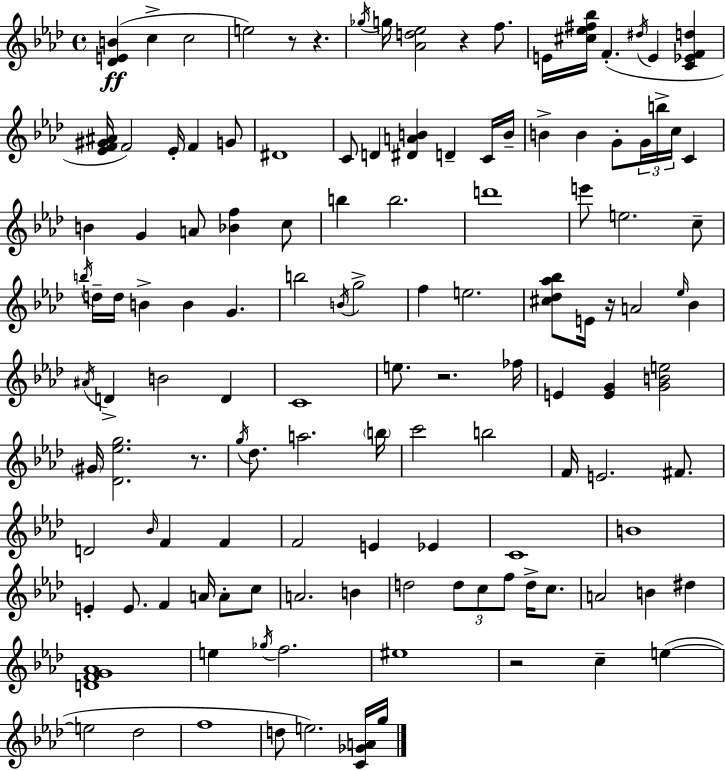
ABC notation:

X:1
T:
M:C
L:1/8
K:Fm
(!ff![D=E=B]2 !accent!c2 c4 | =e4) z z3 | {/_g/2} =g/2 [A=de]4 z2 f3/2 | =E/2 [^c_e^fb]/2 (.=F3 {/^d/2} =E2 [=C_E=F=d]2 |
[EF^G^A]/2 F4) .E/2 F2 =G | ^D8 | C =D2 [^D=A=B]2 !tenuto!=D2 C/2 !tenuto!=B/2 | !accent!=B2 =B2 .G (3G/2 !accent!=b/2 c/2 C2 |
=B2 G2 =A [_Bf]2 c | =b2 =b6 | =d'8 | =e' =e6 !tenuto!c |
{/=b/2} !tenuto!=d/2 =d/2 !accent!=B2 =B2 G3 | =b4 {/=B/2} !accent!g4 | f2 =e6 | [^cdab] =E/2 z/2 =A4 {_e/2} B2 |
{/^A/2} !accent!=D2 =B4 =D2 | C8 | =e3/2 z6 _f/2 | =E2 [=EG]2 [G=B=e]4 |
^G/2 [De=g]6 z3/2 | {/g/2} d3/2 =a6 =b/2 | c'4 =b4 | F/2 =E6 ^F3/2 |
=D4 {B/2} F2 F2 | F4 =E2 _E2 | C8 | =B8 |
.=E2 =E3/2 F2 =A/2 .=A c | =A6 =B2 | =d4 (3=d c f !accent!=d/2 c3/2 | =A4 =B2 ^d2 |
[=DFGA]8 | =e2 {/_g/2} f6 | ^e8 | z4 !tenuto!c2 (=e2- |
=e4 d4 | f8 | =d =e6) [C_G=A]/2 =g/2 |]